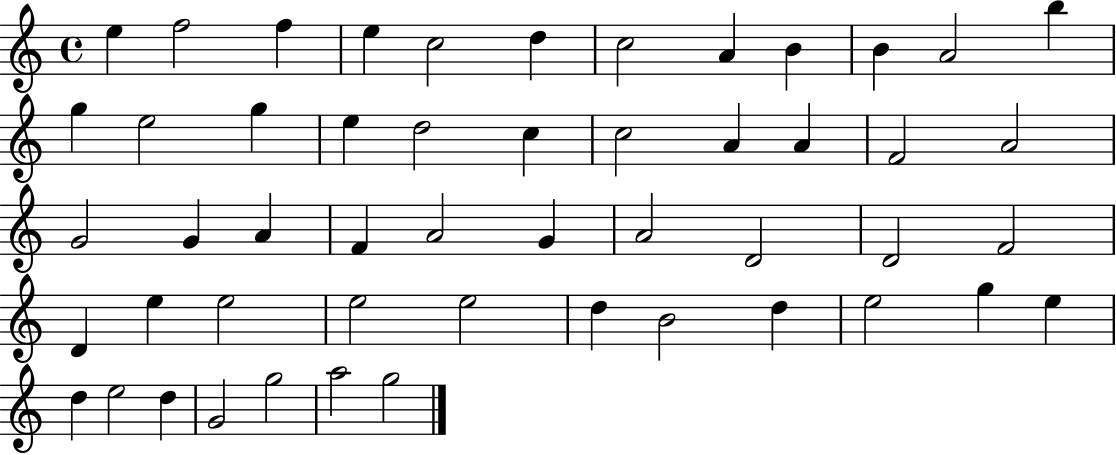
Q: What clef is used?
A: treble